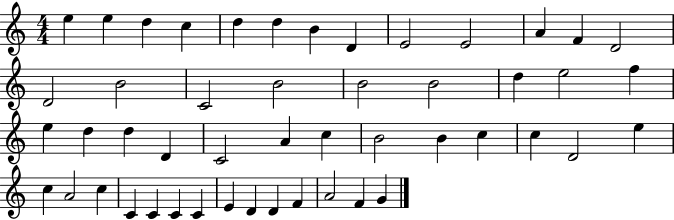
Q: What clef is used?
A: treble